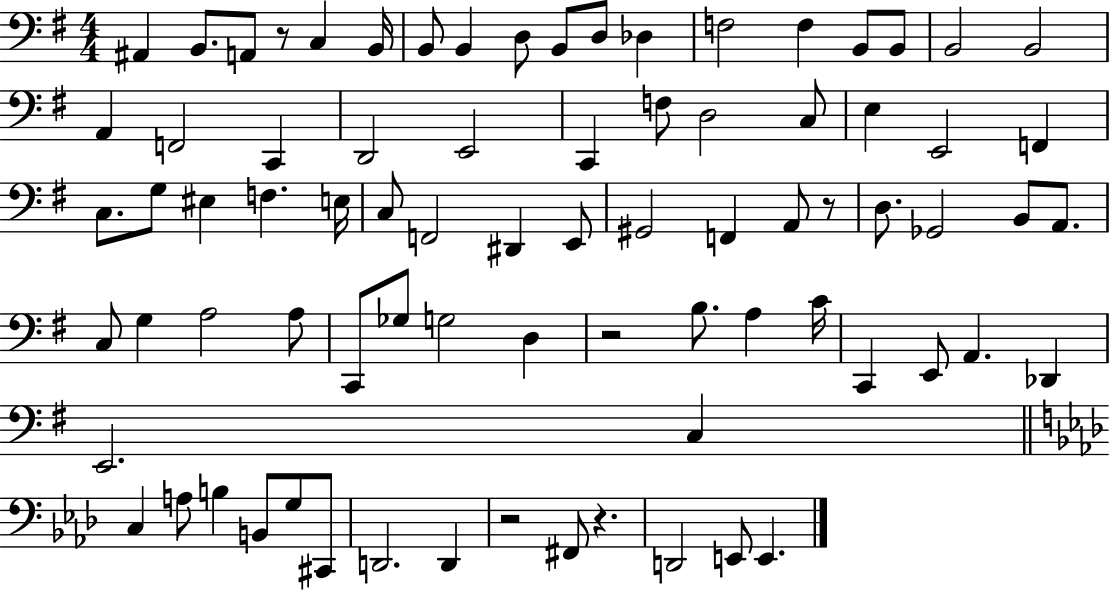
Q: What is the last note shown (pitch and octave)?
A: E2